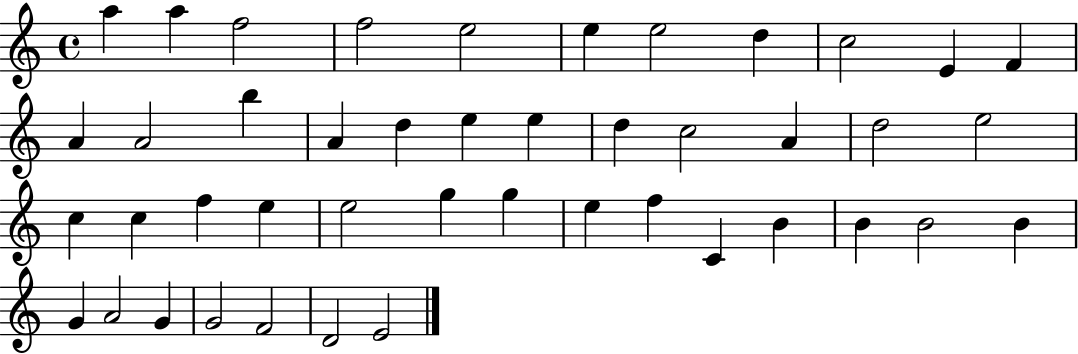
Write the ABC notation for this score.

X:1
T:
M:C
L:1/8
K:C
a2 a2 f4 | f4 e4 | e2 e4 d2 | c4 E2 F2 |
A2 A4 b2 | A2 d2 e2 e2 | d2 c4 A2 | d4 e4 |
c2 c2 f2 e2 | e4 g2 g2 | e2 f2 C2 B2 | B2 B4 B2 |
G2 A4 G2 | G4 F4 | D4 E4 |]